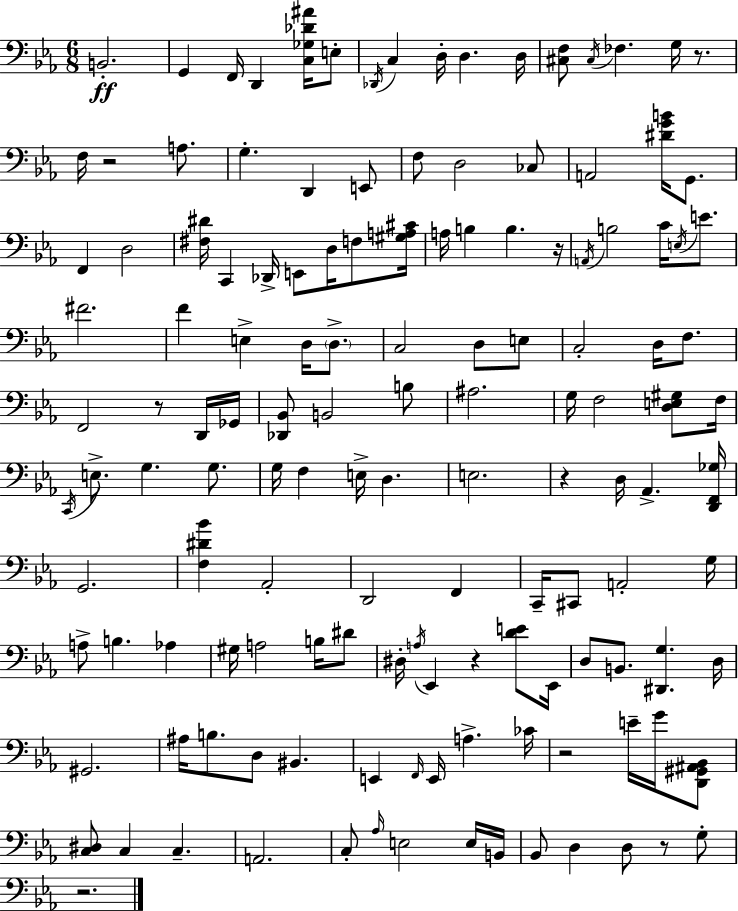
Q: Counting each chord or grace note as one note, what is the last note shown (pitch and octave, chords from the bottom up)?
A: G3